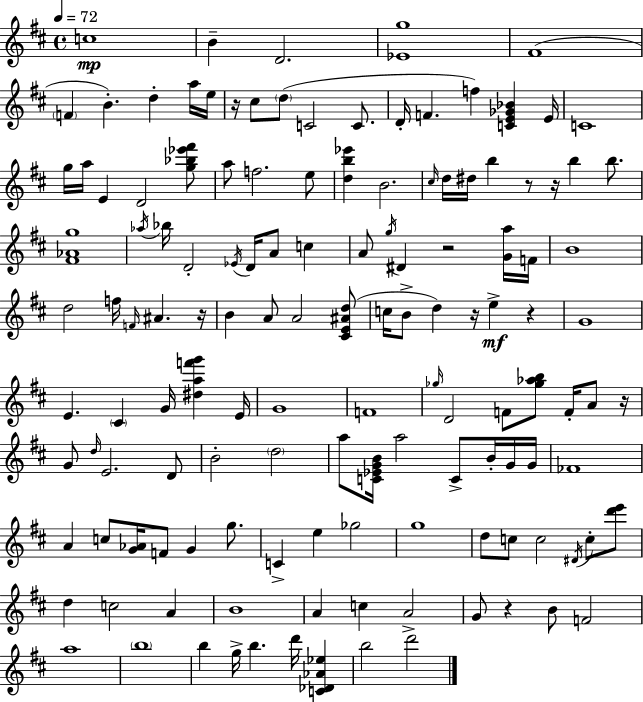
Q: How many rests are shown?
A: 9